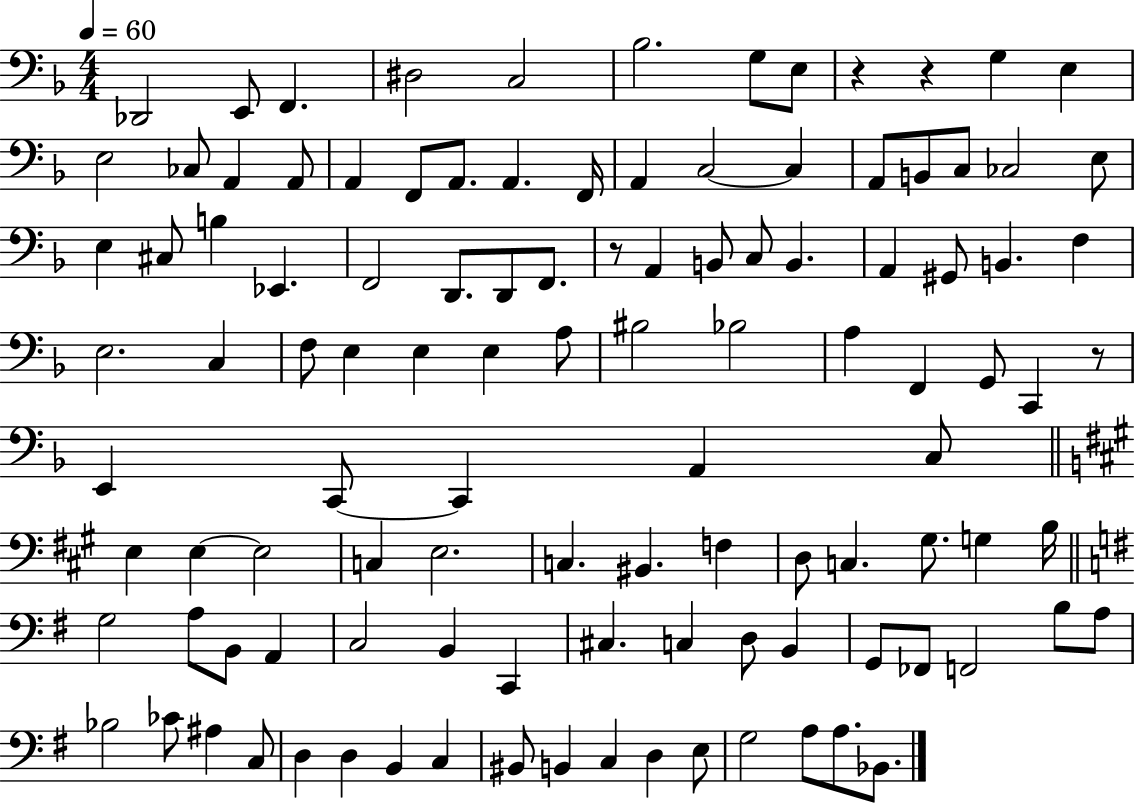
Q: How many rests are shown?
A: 4